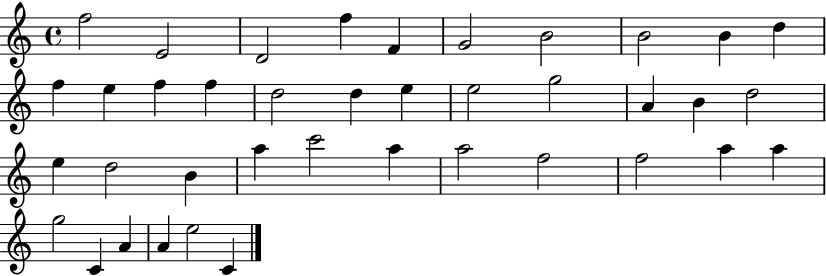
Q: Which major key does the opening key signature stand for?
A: C major